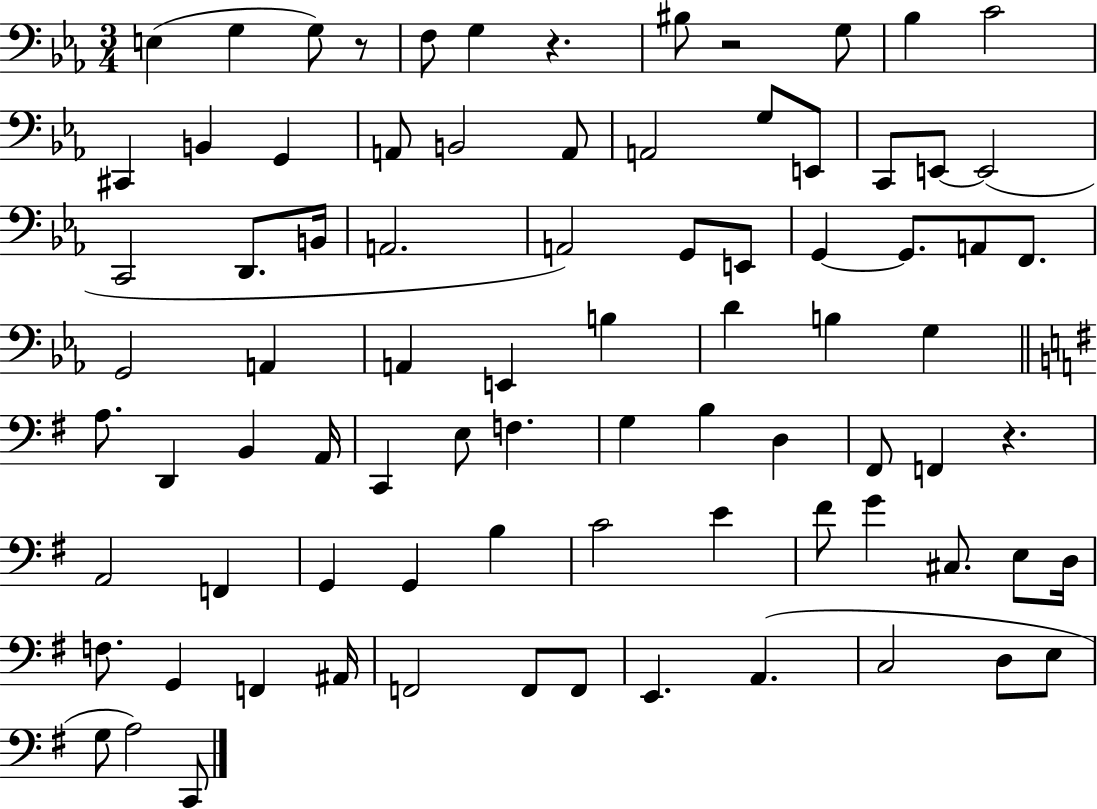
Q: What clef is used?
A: bass